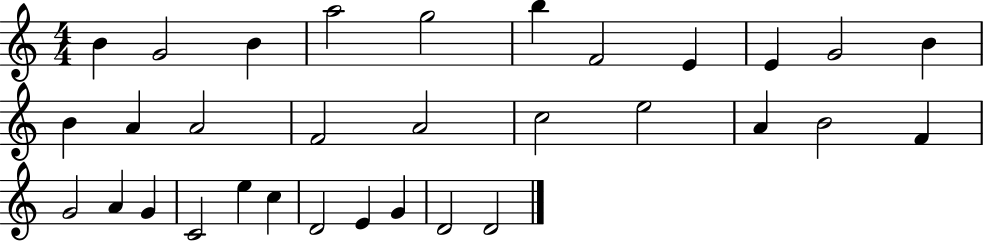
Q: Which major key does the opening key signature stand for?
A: C major